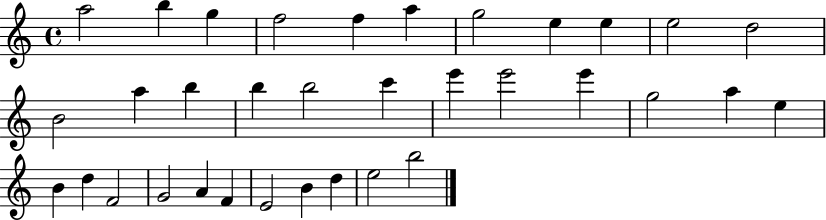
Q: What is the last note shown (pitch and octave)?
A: B5